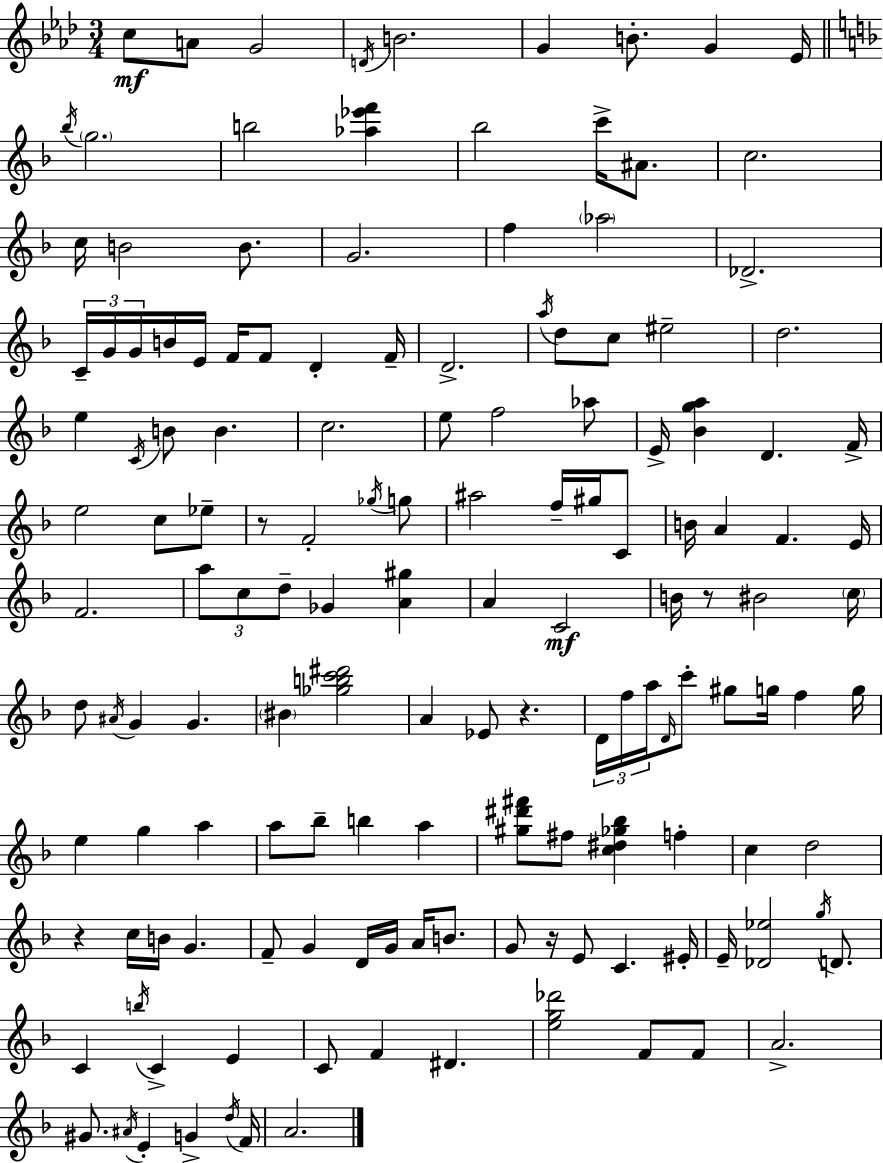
X:1
T:
M:3/4
L:1/8
K:Ab
!mf!c =A G4 | {/=D/2} =B6 | G2 .=B3/2 G2 E/2 ||
K:F
{/b/2} g6 | =b4 [_a_e'f']2 | b4 !accent!c'/2 ^A3/2 | c6 |
c/2 =B4 =B3/2 | G6 | f2 _a4 | !accent!_D6 |
(3!tenuto!C/2 G/2 G/2 =B/2 E/2 F/2 F .D2 !tenuto!F/2 | !accent!D6 | {/a/2} d c !tenuto!^e4 | d6 |
e2 {/C/2} =B =B3 | c6 | e f4 _a | !accent!E/2 [Bga]2 D3 !accent!F/2 |
e4 c !tenuto!_e | z .F4 {/_g/2} =g | ^a4 !tenuto!f/2 ^g/2 C | =B/2 A2 F3 E/2 |
F6 | (3a c !tenuto!d _G2 [A^g]2 | A2 !mf!C4 | =B/2 z ^B4 c/2 |
d {/^A/2} G2 G3 | ^B2 [_g=bc'^d']4 | A2 _E z3 | (3D/2 f/2 a/2 {D/2} .c' ^g =g/2 f2 =g/2 |
e2 g2 a2 | a !tenuto!b =b2 a2 | [^g^d'^f'] ^f [c^d_gb]2 .=f2 | c2 d4 |
z2 c/2 =B/2 G3 | !tenuto!F G2 D/2 G/2 A/2 =B3/2 | G z/2 E C3 .^E/2 | !tenuto!E/2 [_D_e]4 {/g/2} =D3/2 |
C2 {/=b/2} !accent!C2 E2 | C F2 ^D3 | [eg_d']4 F F | !accent!A6 |
^G3/2 {/^A/2} .E2 !accent!=G2 {/d/2} F/2 | A6 |]